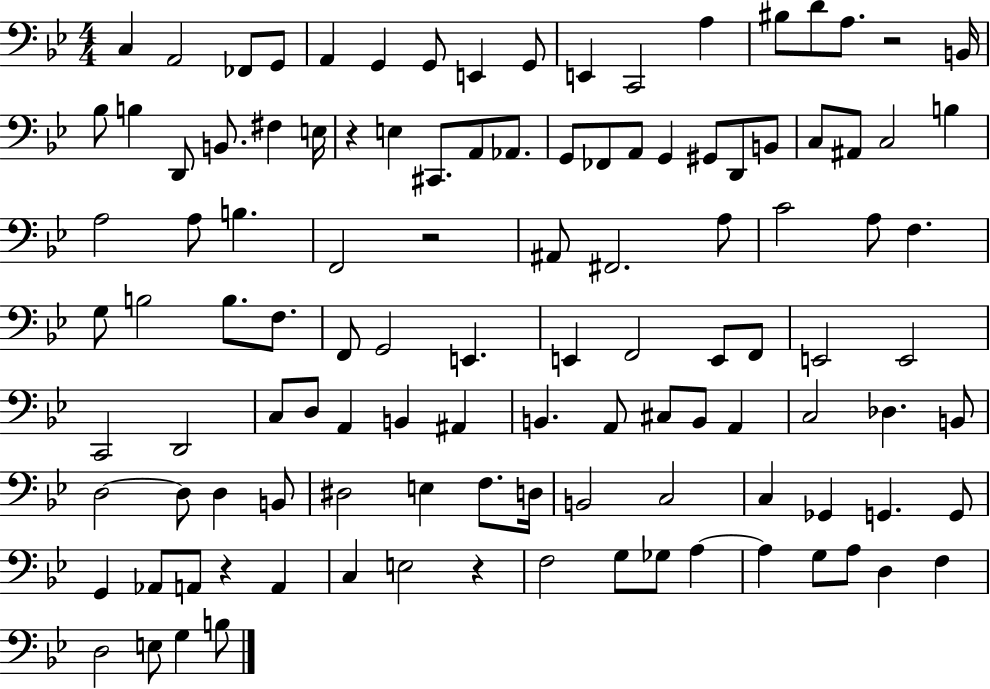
{
  \clef bass
  \numericTimeSignature
  \time 4/4
  \key bes \major
  c4 a,2 fes,8 g,8 | a,4 g,4 g,8 e,4 g,8 | e,4 c,2 a4 | bis8 d'8 a8. r2 b,16 | \break bes8 b4 d,8 b,8. fis4 e16 | r4 e4 cis,8. a,8 aes,8. | g,8 fes,8 a,8 g,4 gis,8 d,8 b,8 | c8 ais,8 c2 b4 | \break a2 a8 b4. | f,2 r2 | ais,8 fis,2. a8 | c'2 a8 f4. | \break g8 b2 b8. f8. | f,8 g,2 e,4. | e,4 f,2 e,8 f,8 | e,2 e,2 | \break c,2 d,2 | c8 d8 a,4 b,4 ais,4 | b,4. a,8 cis8 b,8 a,4 | c2 des4. b,8 | \break d2~ d8 d4 b,8 | dis2 e4 f8. d16 | b,2 c2 | c4 ges,4 g,4. g,8 | \break g,4 aes,8 a,8 r4 a,4 | c4 e2 r4 | f2 g8 ges8 a4~ | a4 g8 a8 d4 f4 | \break d2 e8 g4 b8 | \bar "|."
}